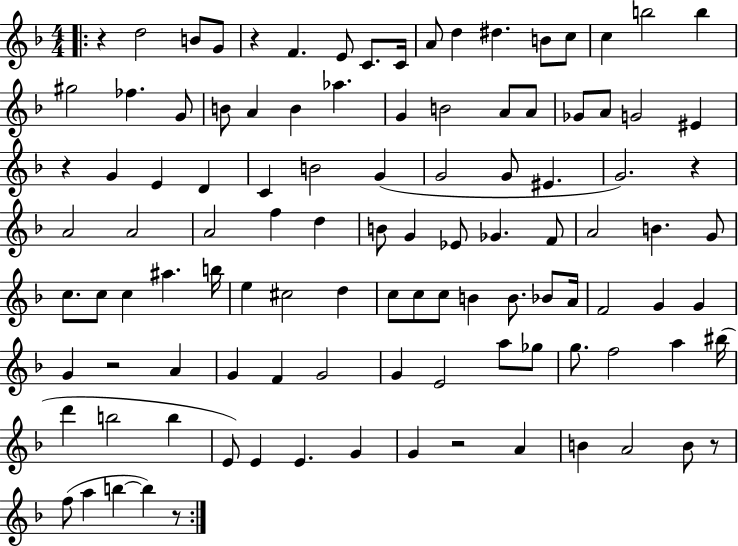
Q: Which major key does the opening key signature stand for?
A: F major